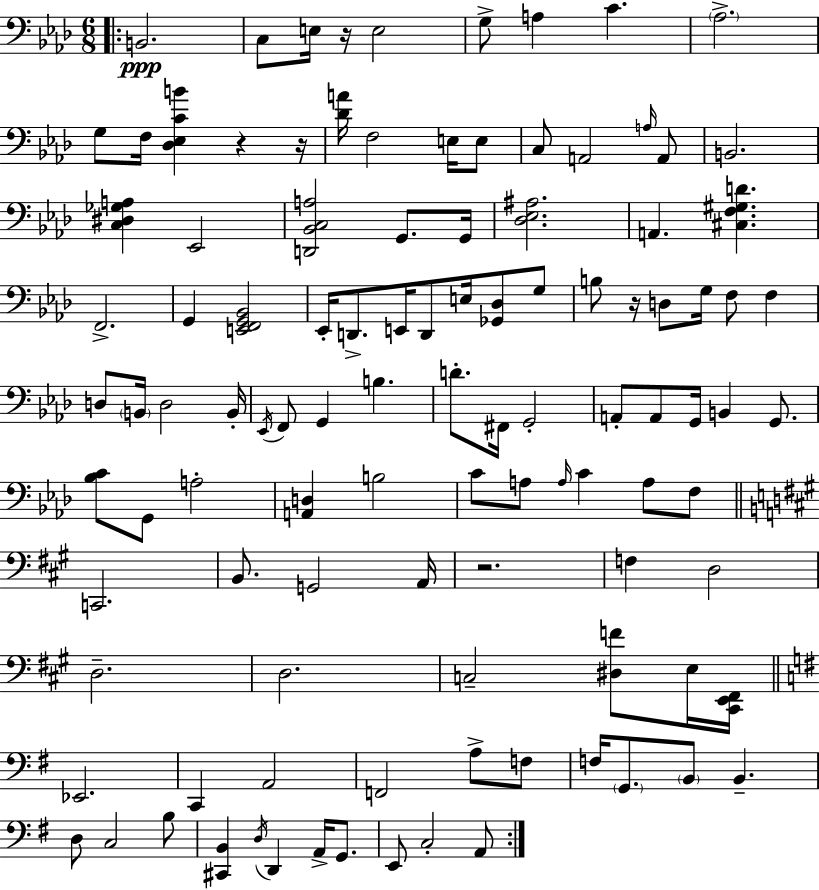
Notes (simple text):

B2/h. C3/e E3/s R/s E3/h G3/e A3/q C4/q. Ab3/h. G3/e F3/s [Db3,Eb3,C4,B4]/q R/q R/s [Db4,A4]/s F3/h E3/s E3/e C3/e A2/h {A3/s} A2/e B2/h. [C3,D#3,Gb3,A3]/q Eb2/h [D2,Bb2,C3,A3]/h G2/e. G2/s [Db3,Eb3,A#3]/h. A2/q. [C#3,F3,G#3,D4]/q. F2/h. G2/q [E2,F2,G2,Bb2]/h Eb2/s D2/e. E2/s D2/e E3/s [Gb2,Db3]/e G3/e B3/e R/s D3/e G3/s F3/e F3/q D3/e B2/s D3/h B2/s {Eb2/s} F2/e G2/q B3/q. D4/e. F#2/s G2/h A2/e A2/e G2/s B2/q G2/e. [Bb3,C4]/e G2/e A3/h [A2,D3]/q B3/h C4/e A3/e {A3/s} C4/q A3/e F3/e C2/h. B2/e. G2/h A2/s R/h. F3/q D3/h D3/h. D3/h. C3/h [D#3,F4]/e E3/s [C#2,E2,F#2]/s Eb2/h. C2/q A2/h F2/h A3/e F3/e F3/s G2/e. B2/e B2/q. D3/e C3/h B3/e [C#2,B2]/q {D3/s} D2/q A2/s G2/e. E2/e C3/h A2/e